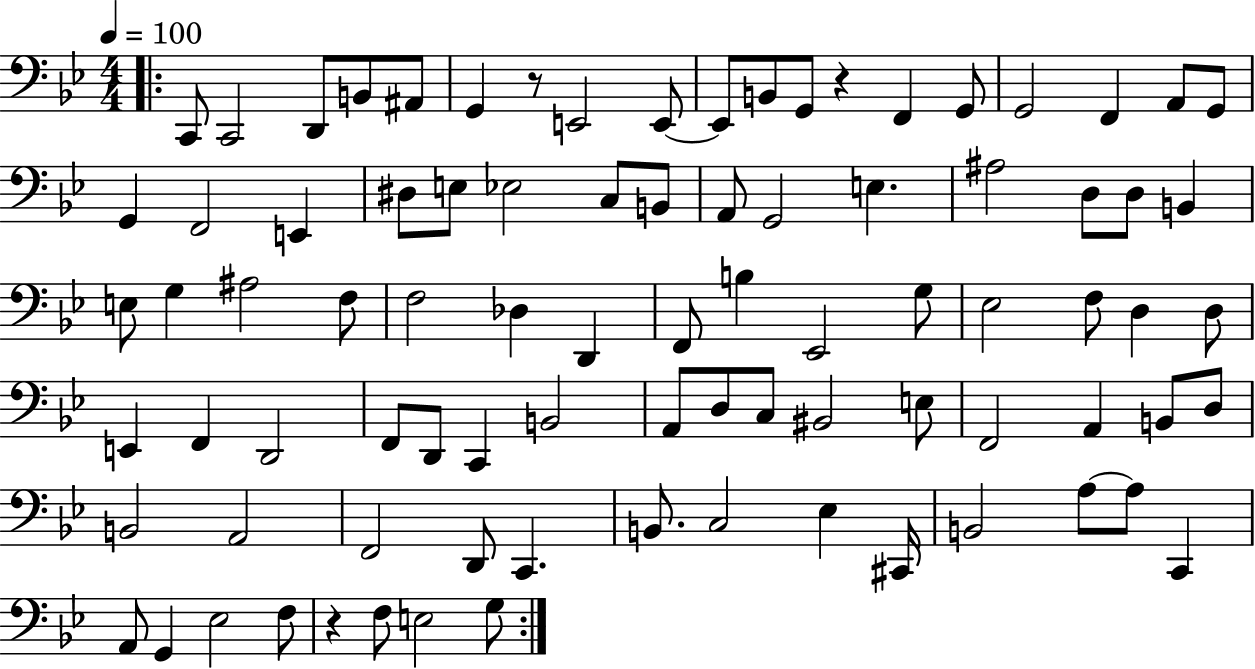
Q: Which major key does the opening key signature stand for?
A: Bb major